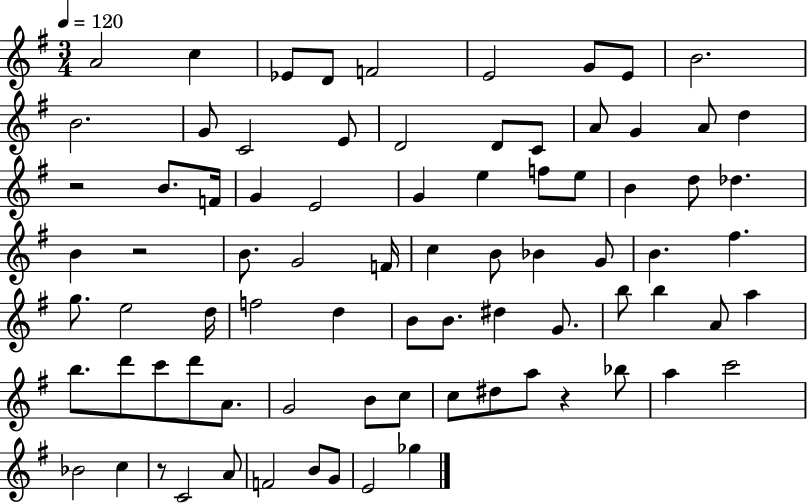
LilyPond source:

{
  \clef treble
  \numericTimeSignature
  \time 3/4
  \key g \major
  \tempo 4 = 120
  a'2 c''4 | ees'8 d'8 f'2 | e'2 g'8 e'8 | b'2. | \break b'2. | g'8 c'2 e'8 | d'2 d'8 c'8 | a'8 g'4 a'8 d''4 | \break r2 b'8. f'16 | g'4 e'2 | g'4 e''4 f''8 e''8 | b'4 d''8 des''4. | \break b'4 r2 | b'8. g'2 f'16 | c''4 b'8 bes'4 g'8 | b'4. fis''4. | \break g''8. e''2 d''16 | f''2 d''4 | b'8 b'8. dis''4 g'8. | b''8 b''4 a'8 a''4 | \break b''8. d'''8 c'''8 d'''8 a'8. | g'2 b'8 c''8 | c''8 dis''8 a''8 r4 bes''8 | a''4 c'''2 | \break bes'2 c''4 | r8 c'2 a'8 | f'2 b'8 g'8 | e'2 ges''4 | \break \bar "|."
}